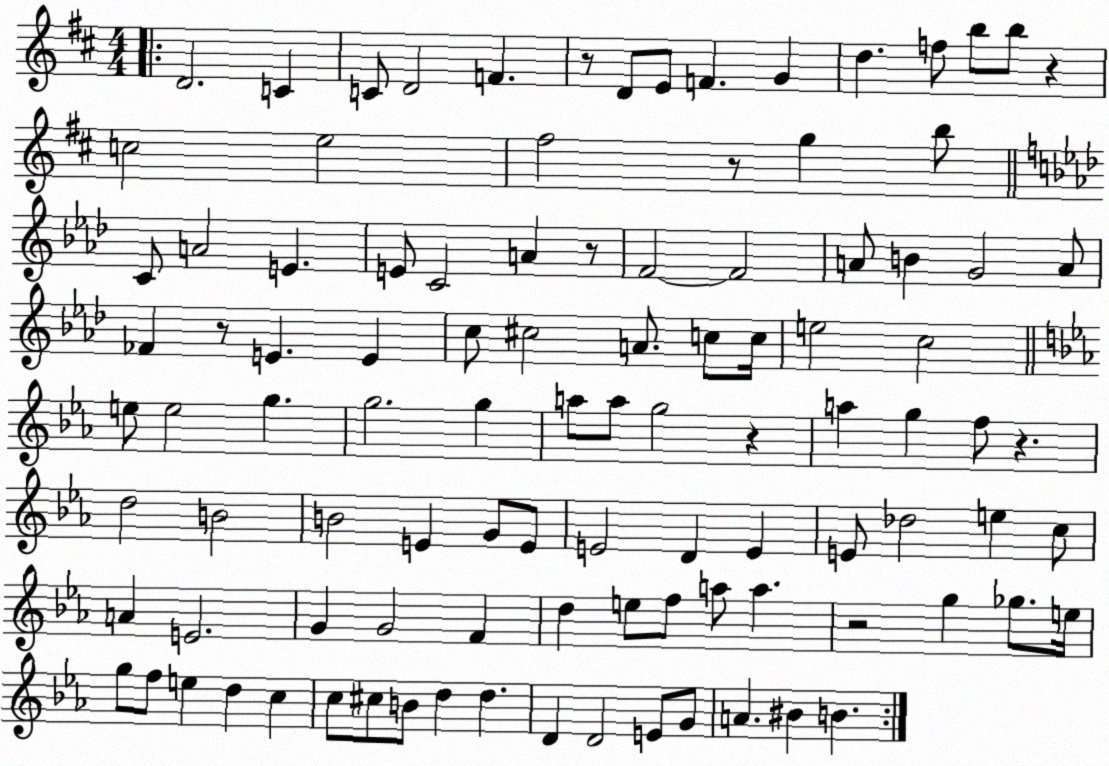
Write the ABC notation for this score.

X:1
T:
M:4/4
L:1/8
K:D
|: D6 =C2 | =C D4 =F3 | z D E =F3 G2 | d3 =f b b z2 |
=c4 e4 | f4 z g2 b ||
K:Fm
C =A4 =E3 | =E C4 =A2 z | F4- F4 | =A =B2 G4 =A |
_F2 z =E3 =E2 | c ^c4 =A3/2 =c =c/2 | =e4 c4 ||
K:Eb
=e =e4 g3 | g6 g2 | =a =a g4 z2 | =a2 g2 f z3 |
d4 =B4 | =B4 =E2 G =E | =E4 D2 =E2 | =E _d4 =e2 c |
=A2 =E6 | G2 G4 F2 | d2 =e f =a =a3 | z4 g2 _g3/2 =e/2 |
g f =e2 d2 c2 | c ^c =B d2 d3 | D2 D4 =E G | =A3 ^B2 =B3 :|